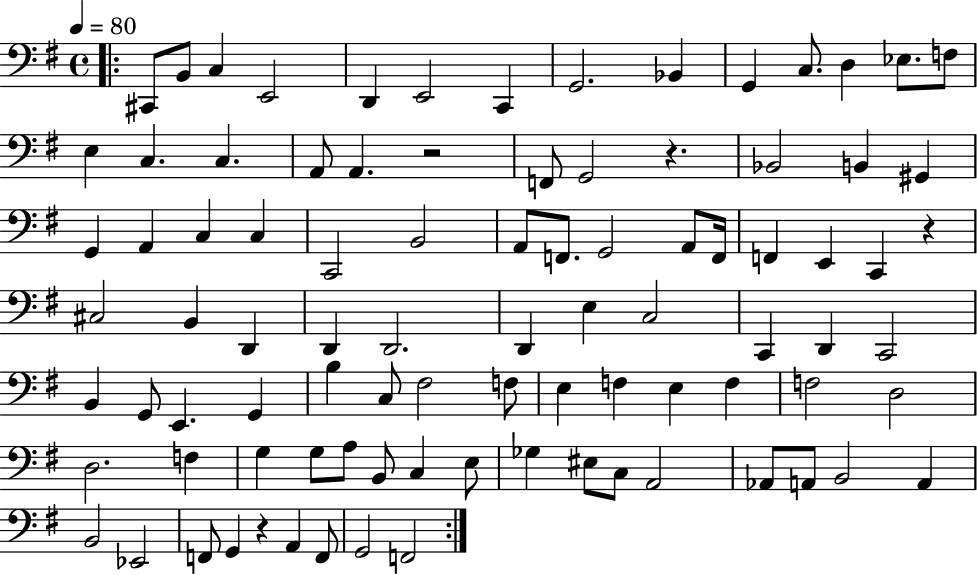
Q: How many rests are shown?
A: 4